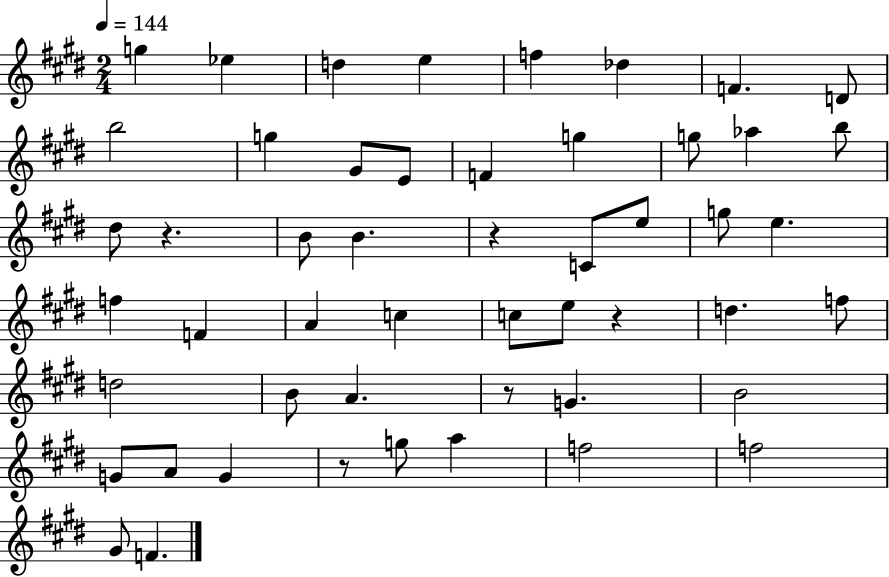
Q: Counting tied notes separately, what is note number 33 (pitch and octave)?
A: D5